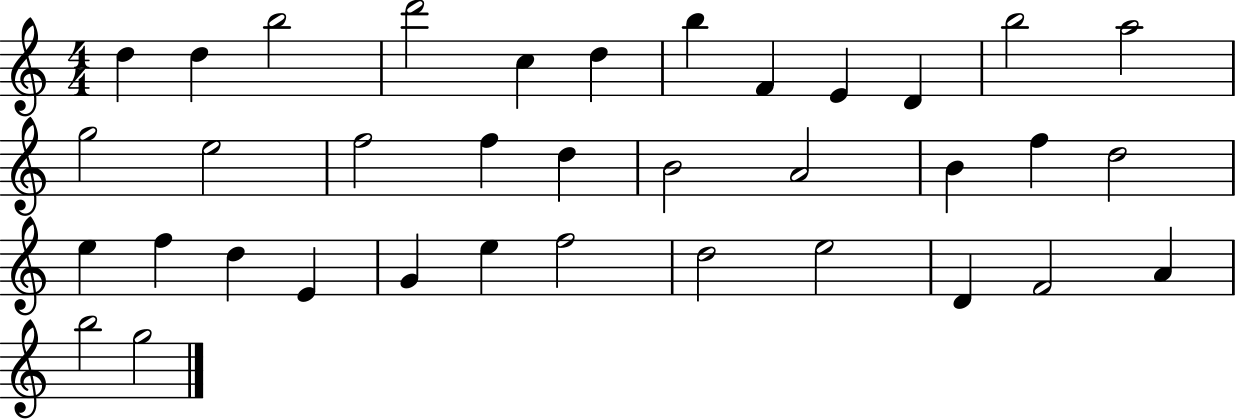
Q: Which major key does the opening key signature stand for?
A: C major